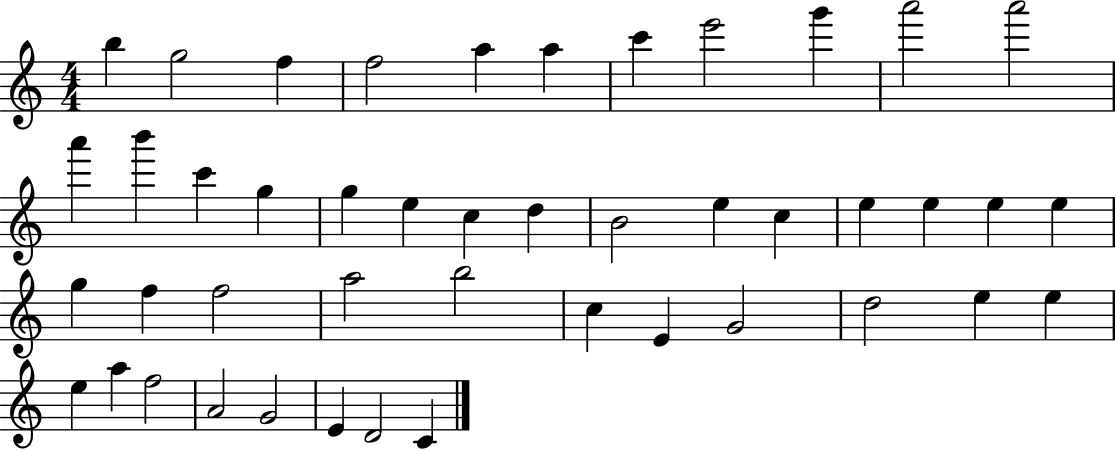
X:1
T:
M:4/4
L:1/8
K:C
b2 g4 f2 | f4 a2 a2 | c'2 e'4 g'2 | a'4 a'4 |
a'2 b'2 c'2 g2 | g2 e2 c2 d2 | B4 e2 c2 | e2 e2 e2 e2 |
g2 f2 f4 | a4 b4 | c2 E2 G4 | d4 e2 e2 |
e2 a2 f4 | A4 G4 | E2 D4 C2 |]